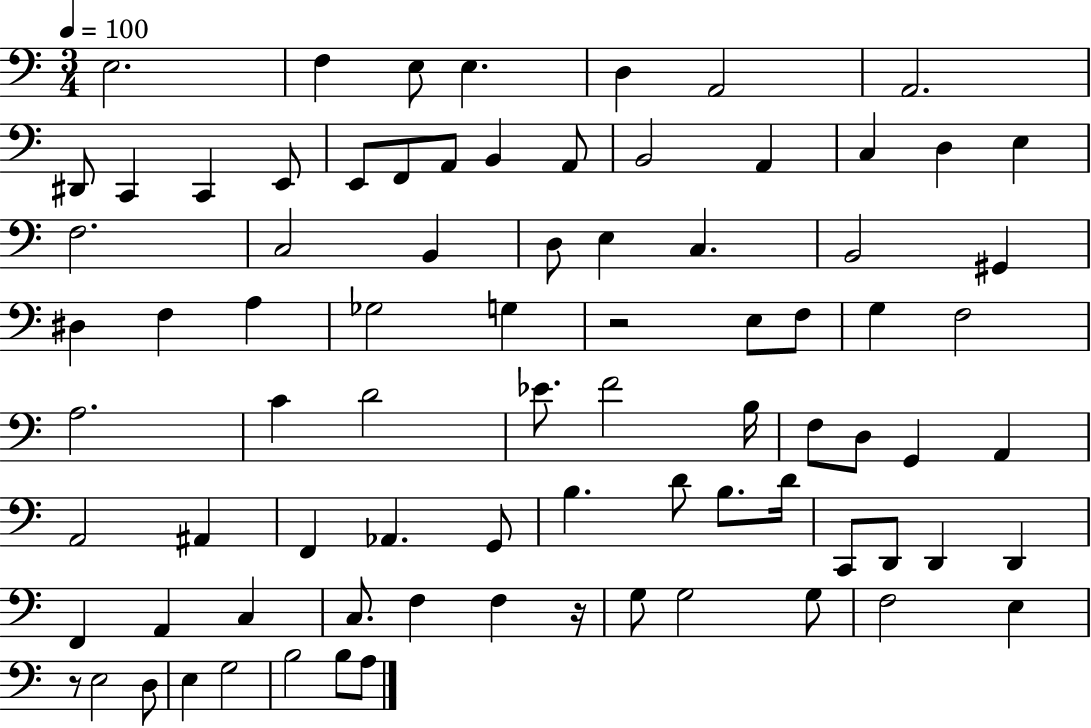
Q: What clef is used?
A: bass